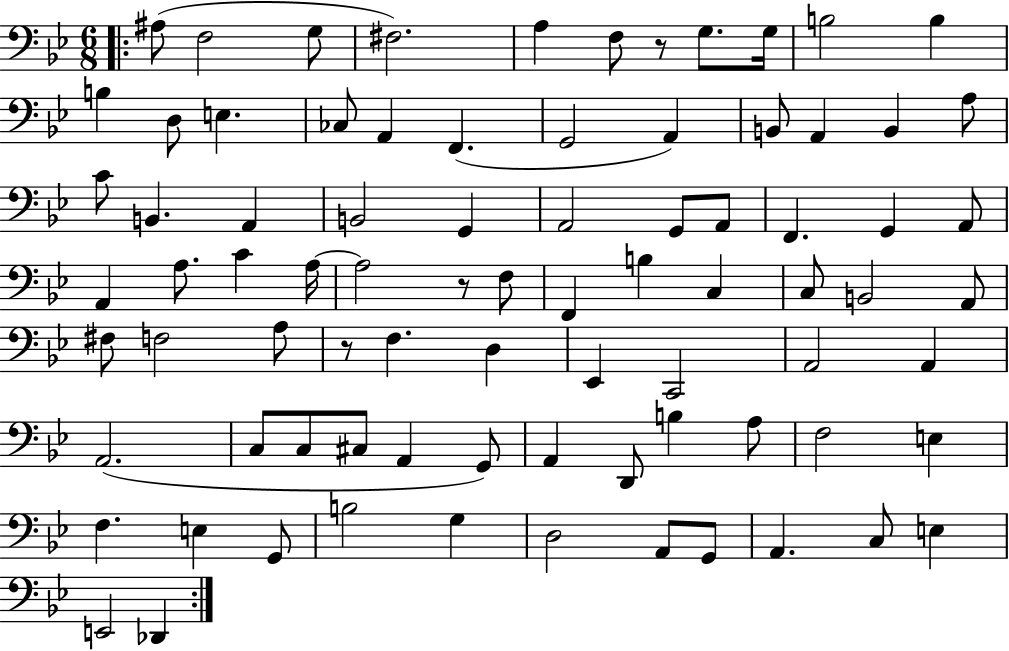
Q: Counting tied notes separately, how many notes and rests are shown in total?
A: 82